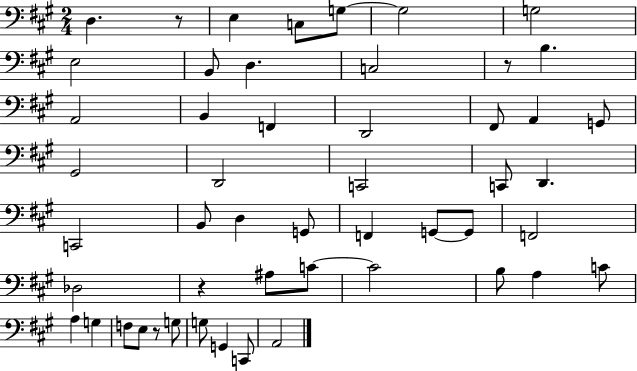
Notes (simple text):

D3/q. R/e E3/q C3/e G3/e G3/h G3/h E3/h B2/e D3/q. C3/h R/e B3/q. A2/h B2/q F2/q D2/h F#2/e A2/q G2/e G#2/h D2/h C2/h C2/e D2/q. C2/h B2/e D3/q G2/e F2/q G2/e G2/e F2/h Db3/h R/q A#3/e C4/e C4/h B3/e A3/q C4/e A3/q G3/q F3/e E3/e R/e G3/e G3/e G2/q C2/e A2/h